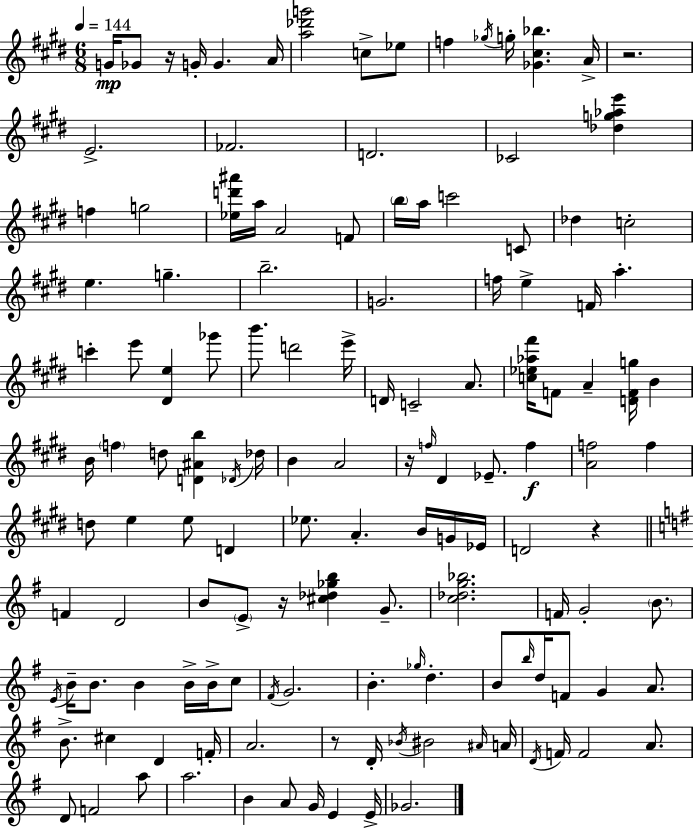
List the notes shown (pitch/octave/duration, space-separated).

G4/s Gb4/e R/s G4/s G4/q. A4/s [A5,Db6,G6]/h C5/e Eb5/e F5/q {Gb5/s} G5/s [Gb4,C#5,Bb5]/q. A4/s R/h. E4/h. Fb4/h. D4/h. Cb4/h [Db5,G5,Ab5,E6]/q F5/q G5/h [Eb5,D6,A#6]/s A5/s A4/h F4/e B5/s A5/s C6/h C4/e Db5/q C5/h E5/q. G5/q. B5/h. G4/h. F5/s E5/q F4/s A5/q. C6/q E6/e [D#4,E5]/q Gb6/e B6/e. D6/h E6/s D4/s C4/h A4/e. [C5,Eb5,Ab5,F#6]/s F4/e A4/q [D4,F4,G5]/s B4/q B4/s F5/q D5/e [D4,A#4,B5]/q {Db4/s} Db5/s B4/q A4/h R/s {F5/s} D#4/q Eb4/e. F5/q [A4,F5]/h F5/q D5/e E5/q E5/e D4/q Eb5/e. A4/q. B4/s G4/s Eb4/s D4/h R/q F4/q D4/h B4/e E4/e R/s [C#5,Db5,Gb5,B5]/q G4/e. [C5,Db5,G5,Bb5]/h. F4/s G4/h B4/e. {E4/s} B4/s B4/e. B4/q B4/s B4/s C5/e {F#4/s} G4/h. B4/q. {Gb5/s} D5/q. B4/e {B5/s} D5/s F4/e G4/q A4/e. B4/e. C#5/q D4/q F4/s A4/h. R/e D4/s {Bb4/s} B#4/h {A#4/s} A4/s {D4/s} F4/s F4/h A4/e. D4/e F4/h A5/e A5/h. B4/q A4/e G4/s E4/q E4/s Gb4/h.